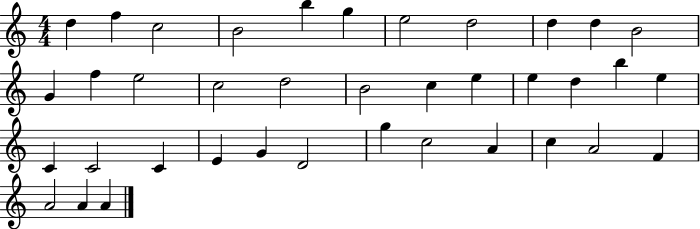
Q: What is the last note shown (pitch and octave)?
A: A4